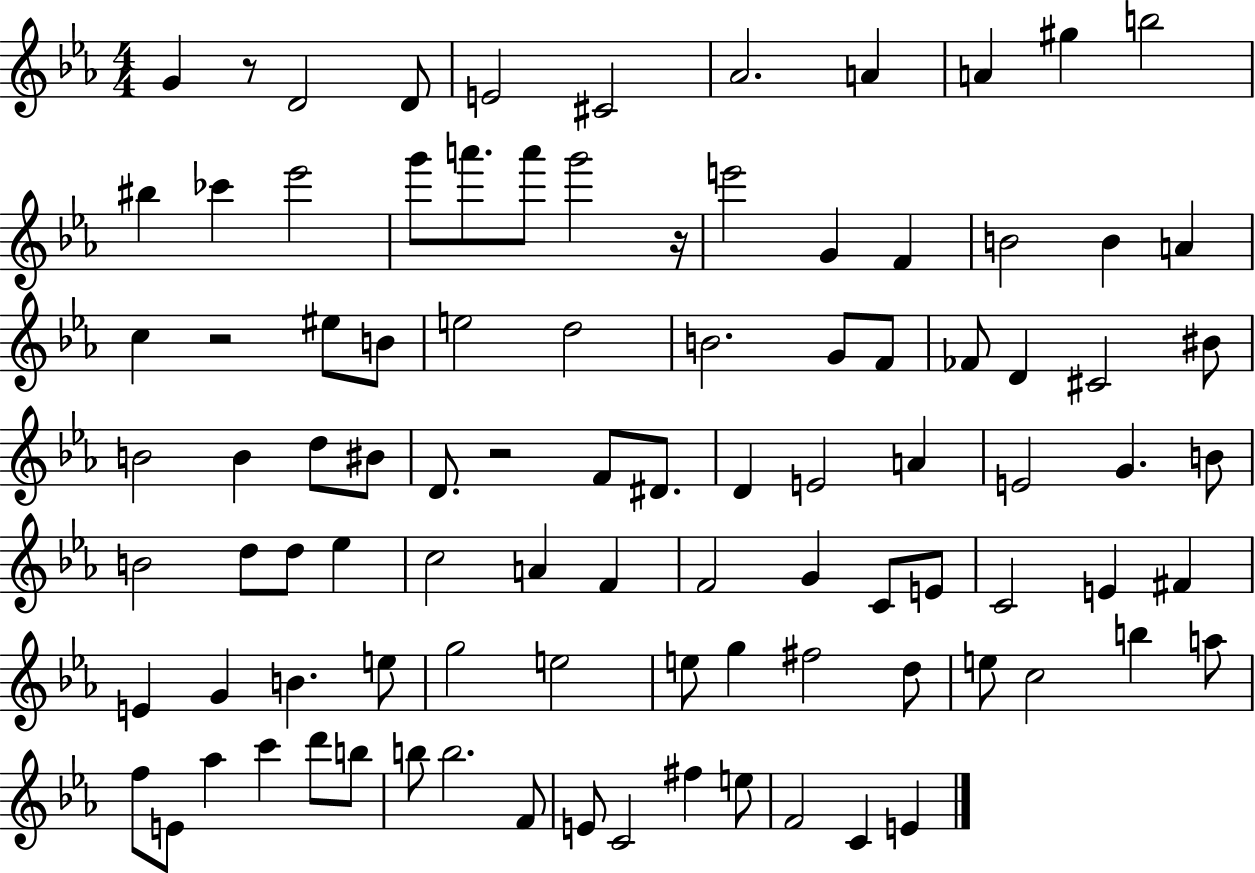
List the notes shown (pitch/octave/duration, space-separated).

G4/q R/e D4/h D4/e E4/h C#4/h Ab4/h. A4/q A4/q G#5/q B5/h B#5/q Cb6/q Eb6/h G6/e A6/e. A6/e G6/h R/s E6/h G4/q F4/q B4/h B4/q A4/q C5/q R/h E#5/e B4/e E5/h D5/h B4/h. G4/e F4/e Fb4/e D4/q C#4/h B#4/e B4/h B4/q D5/e B#4/e D4/e. R/h F4/e D#4/e. D4/q E4/h A4/q E4/h G4/q. B4/e B4/h D5/e D5/e Eb5/q C5/h A4/q F4/q F4/h G4/q C4/e E4/e C4/h E4/q F#4/q E4/q G4/q B4/q. E5/e G5/h E5/h E5/e G5/q F#5/h D5/e E5/e C5/h B5/q A5/e F5/e E4/e Ab5/q C6/q D6/e B5/e B5/e B5/h. F4/e E4/e C4/h F#5/q E5/e F4/h C4/q E4/q